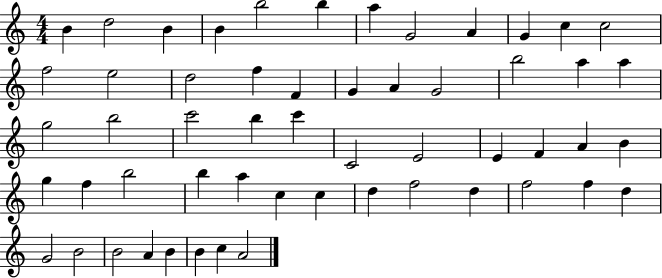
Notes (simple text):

B4/q D5/h B4/q B4/q B5/h B5/q A5/q G4/h A4/q G4/q C5/q C5/h F5/h E5/h D5/h F5/q F4/q G4/q A4/q G4/h B5/h A5/q A5/q G5/h B5/h C6/h B5/q C6/q C4/h E4/h E4/q F4/q A4/q B4/q G5/q F5/q B5/h B5/q A5/q C5/q C5/q D5/q F5/h D5/q F5/h F5/q D5/q G4/h B4/h B4/h A4/q B4/q B4/q C5/q A4/h